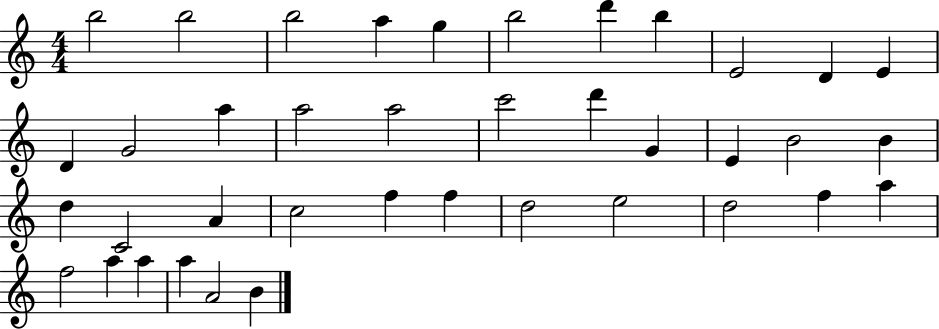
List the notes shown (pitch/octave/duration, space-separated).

B5/h B5/h B5/h A5/q G5/q B5/h D6/q B5/q E4/h D4/q E4/q D4/q G4/h A5/q A5/h A5/h C6/h D6/q G4/q E4/q B4/h B4/q D5/q C4/h A4/q C5/h F5/q F5/q D5/h E5/h D5/h F5/q A5/q F5/h A5/q A5/q A5/q A4/h B4/q